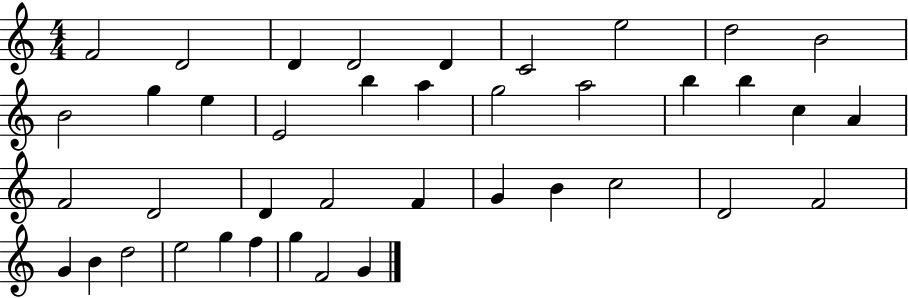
X:1
T:
M:4/4
L:1/8
K:C
F4 D4 | D2 D4 D2 | C4 e4 | d4 B4 |
B4 g2 e2 | E4 b2 a2 | g4 a4 | b2 b2 c2 A2 |
F4 D4 | D2 F4 F2 | G2 B2 c4 | D4 F4 |
G2 B2 d4 | e4 g2 f2 | g2 F4 G2 |]